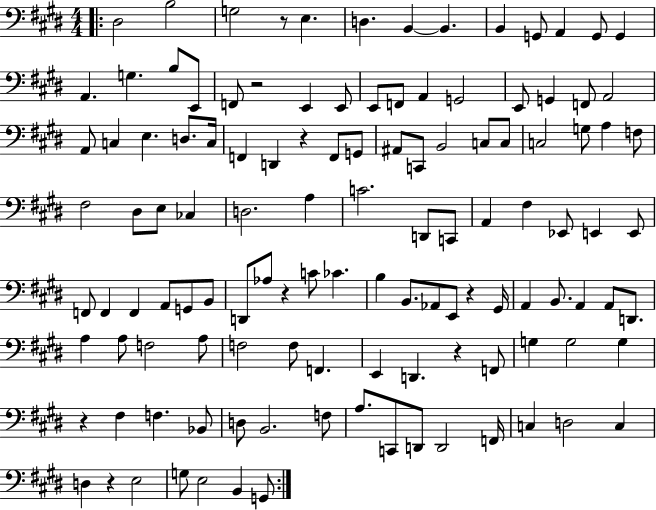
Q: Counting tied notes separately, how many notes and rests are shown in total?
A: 120